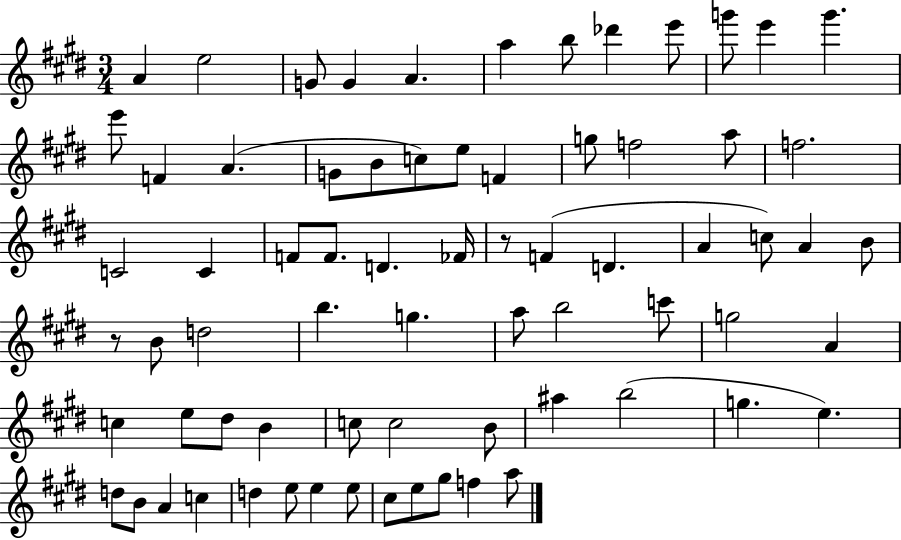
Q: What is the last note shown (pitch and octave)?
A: A5